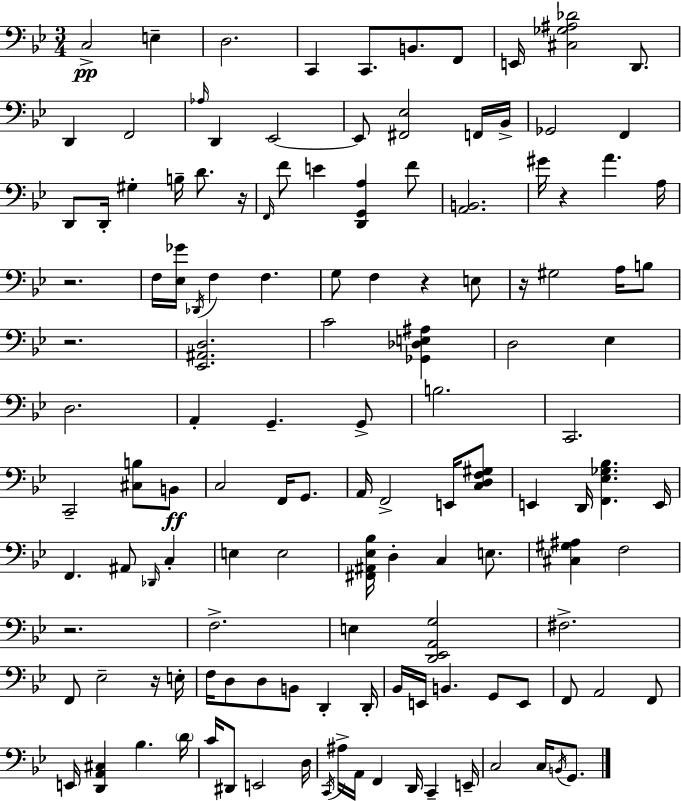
C3/h E3/q D3/h. C2/q C2/e. B2/e. F2/e E2/s [C#3,Gb3,A#3,Db4]/h D2/e. D2/q F2/h {Ab3/s} D2/q Eb2/h Eb2/e [F#2,Eb3]/h F2/s Bb2/s Gb2/h F2/q D2/e D2/s G#3/q B3/s D4/e. R/s {F2/s} F4/e E4/q [D2,G2,A3]/q F4/e [A2,B2]/h. G#4/s R/q A4/q. A3/s R/h. F3/s [Eb3,Gb4]/s {Db2/s} F3/q F3/q. G3/e F3/q R/q E3/e R/s G#3/h A3/s B3/e R/h. [Eb2,A#2,D3]/h. C4/h [Gb2,Db3,E3,A#3]/q D3/h Eb3/q D3/h. A2/q G2/q. G2/e B3/h. C2/h. C2/h [C#3,B3]/e B2/e C3/h F2/s G2/e. A2/s F2/h E2/s [C3,D3,F3,G#3]/e E2/q D2/s [F2,Eb3,Gb3,Bb3]/q. E2/s F2/q. A#2/e {Db2/s} C3/q E3/q E3/h [F#2,A#2,Eb3,Bb3]/s D3/q C3/q E3/e. [C#3,G#3,A#3]/q F3/h R/h. F3/h. E3/q [D2,Eb2,A2,G3]/h F#3/h. F2/e Eb3/h R/s E3/s F3/s D3/e D3/e B2/e D2/q D2/s Bb2/s E2/s B2/q. G2/e E2/e F2/e A2/h F2/e E2/s [D2,A2,C#3]/q Bb3/q. D4/s C4/s D#2/e E2/h D3/s {C2/s} A#3/s A2/s F2/q D2/s C2/q E2/s C3/h C3/s {B2/s} G2/e.